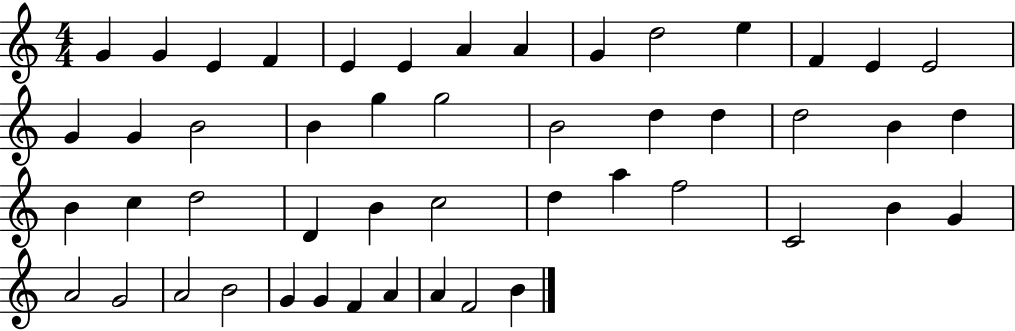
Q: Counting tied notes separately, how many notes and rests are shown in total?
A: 49